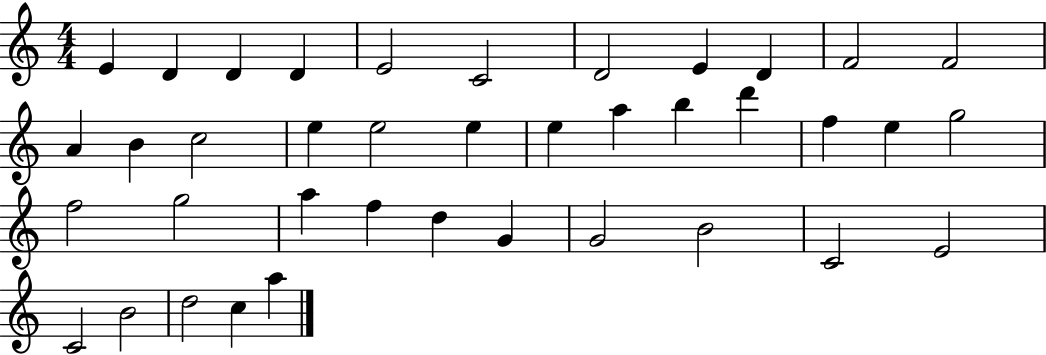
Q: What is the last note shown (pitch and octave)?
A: A5